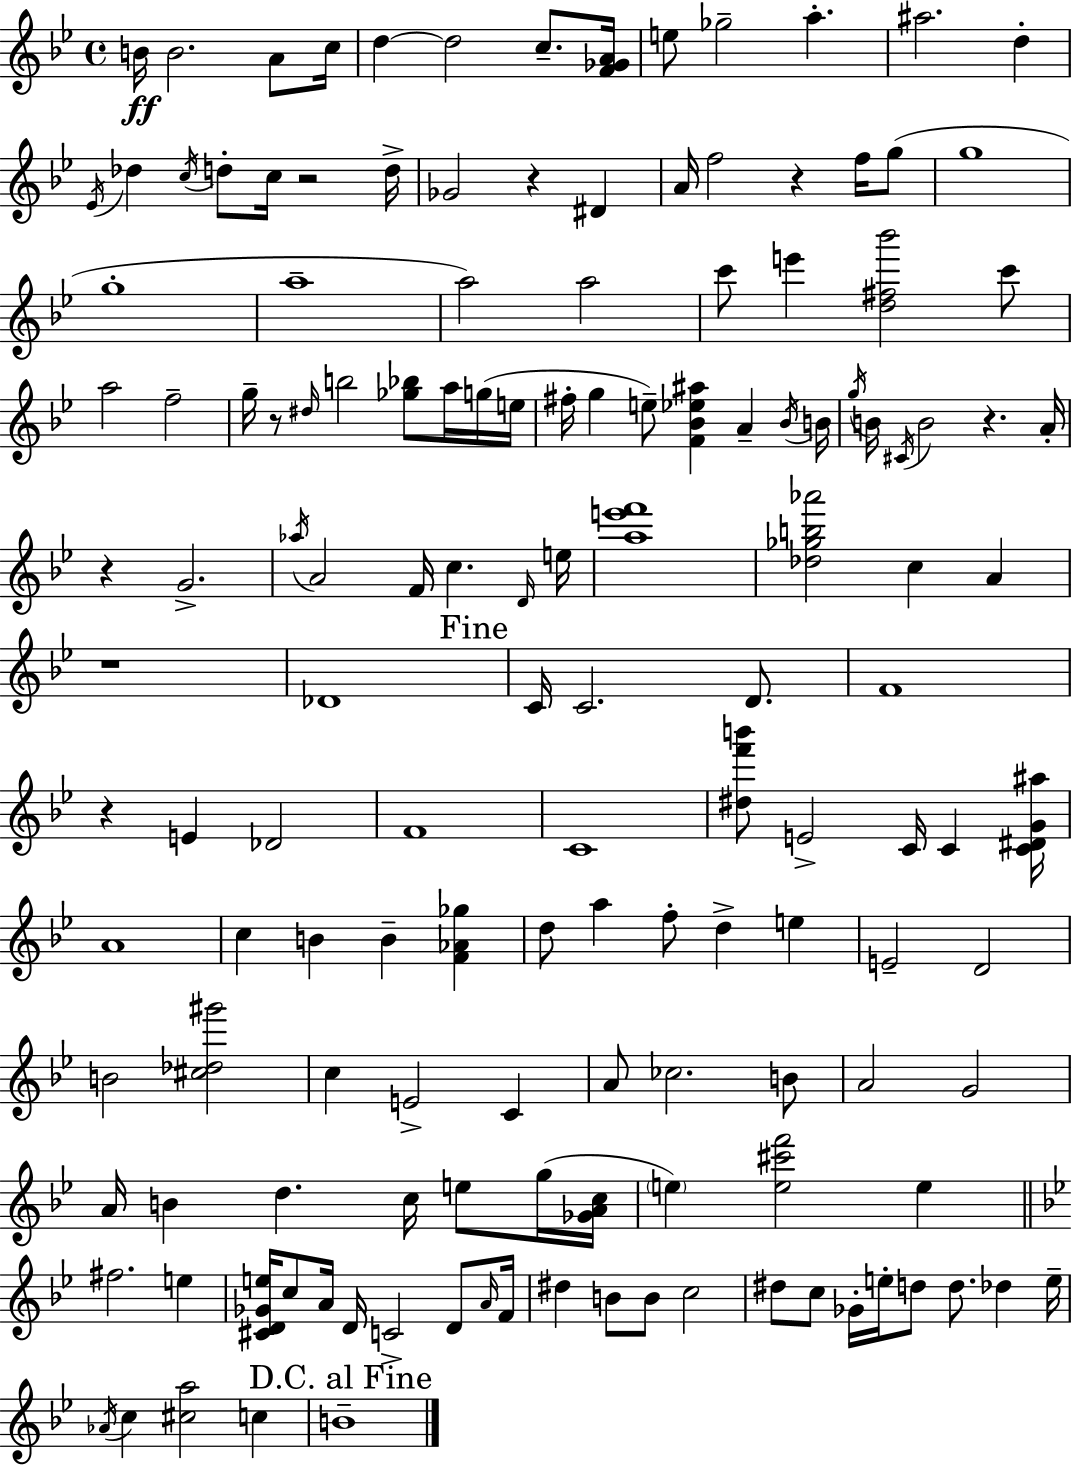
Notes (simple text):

B4/s B4/h. A4/e C5/s D5/q D5/h C5/e. [F4,Gb4,A4]/s E5/e Gb5/h A5/q. A#5/h. D5/q {Eb4/s} Db5/q {C5/s} D5/e C5/s R/h D5/s Gb4/h R/q D#4/q A4/s F5/h R/q F5/s G5/e G5/w G5/w A5/w A5/h A5/h C6/e E6/q [D5,F#5,Bb6]/h C6/e A5/h F5/h G5/s R/e {D#5/s} B5/h [Gb5,Bb5]/e A5/s G5/s E5/s F#5/s G5/q E5/e [F4,Bb4,Eb5,A#5]/q A4/q {Bb4/s} B4/s {G5/s} B4/s {C#4/s} B4/h R/q. A4/s R/q G4/h. {Ab5/s} A4/h F4/s C5/q. {D4/s} E5/s [A5,E6,F6]/w [Db5,Gb5,B5,Ab6]/h C5/q A4/q R/w Db4/w C4/s C4/h. D4/e. F4/w R/q E4/q Db4/h F4/w C4/w [D#5,F6,B6]/e E4/h C4/s C4/q [C4,D#4,G4,A#5]/s A4/w C5/q B4/q B4/q [F4,Ab4,Gb5]/q D5/e A5/q F5/e D5/q E5/q E4/h D4/h B4/h [C#5,Db5,G#6]/h C5/q E4/h C4/q A4/e Cb5/h. B4/e A4/h G4/h A4/s B4/q D5/q. C5/s E5/e G5/s [Gb4,A4,C5]/s E5/q [E5,C#6,F6]/h E5/q F#5/h. E5/q [C#4,D4,Gb4,E5]/s C5/e A4/s D4/s C4/h D4/e {A4/s} F4/s D#5/q B4/e B4/e C5/h D#5/e C5/e Gb4/s E5/s D5/e D5/e. Db5/q E5/s {Ab4/s} C5/q [C#5,A5]/h C5/q B4/w